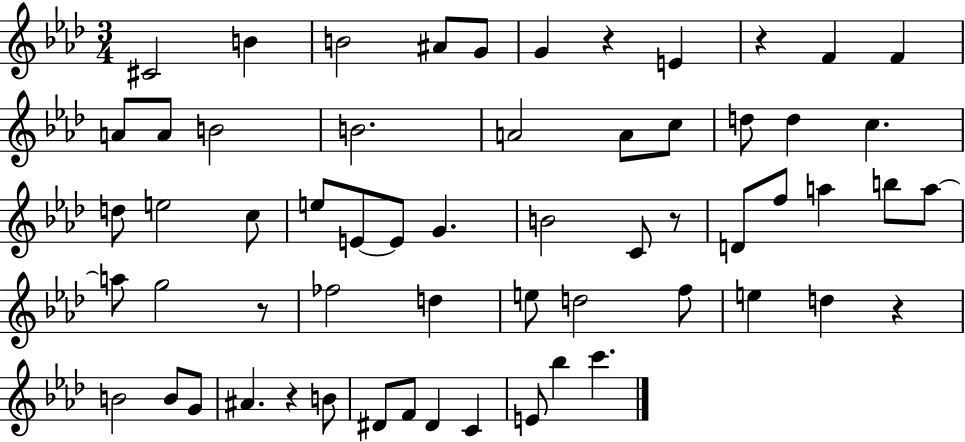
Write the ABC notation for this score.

X:1
T:
M:3/4
L:1/8
K:Ab
^C4 =B2 | =B4 ^A G | G2 z2 =E2 | z2 F2 F2 |
=A =A =B4 | =B6 | =A4 =A c | =d =d2 c3 |
=d =e4 c | =e =E- =E G3 | =B4 C z | =D f =a2 =b =a- |
=a g4 z | _f4 =d2 | =e =d4 f | =e2 =d2 z2 |
=B4 =B G | ^A3 z2 =B | ^D F ^D2 C2 | =E b2 c'3 |]